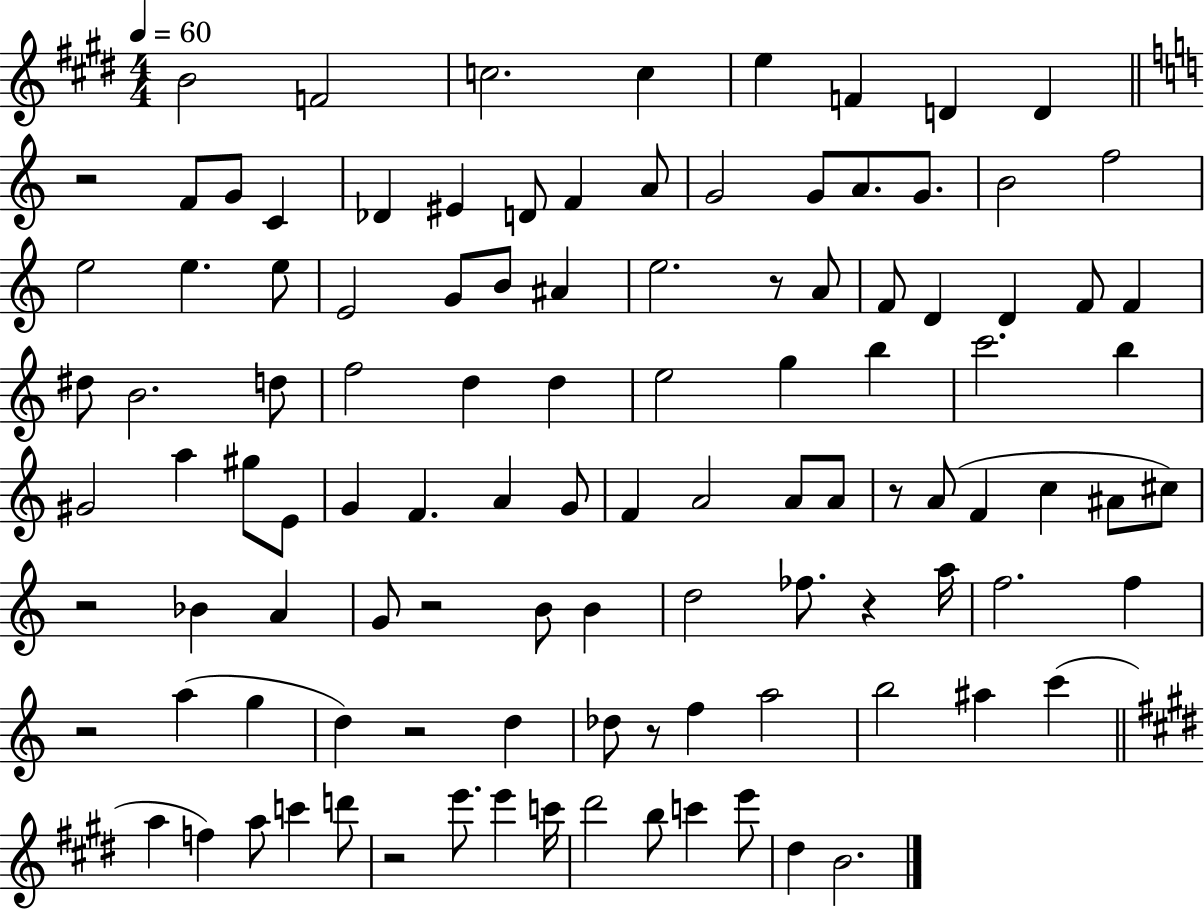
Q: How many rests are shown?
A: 10